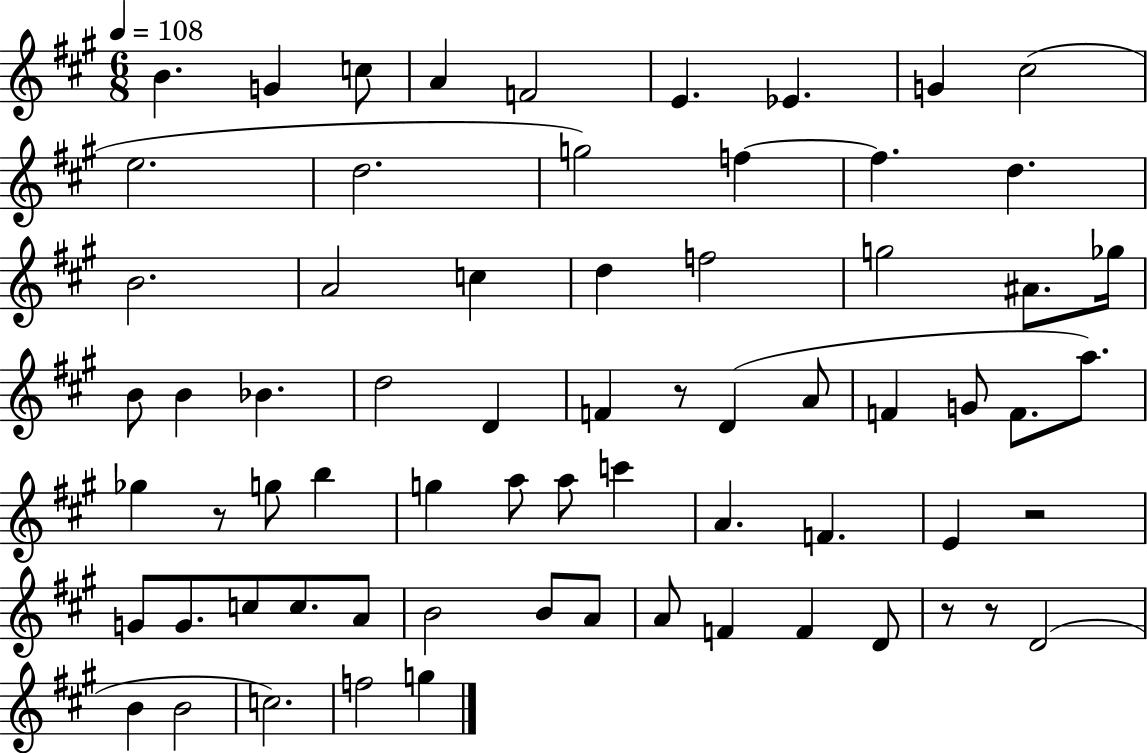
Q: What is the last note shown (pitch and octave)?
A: G5